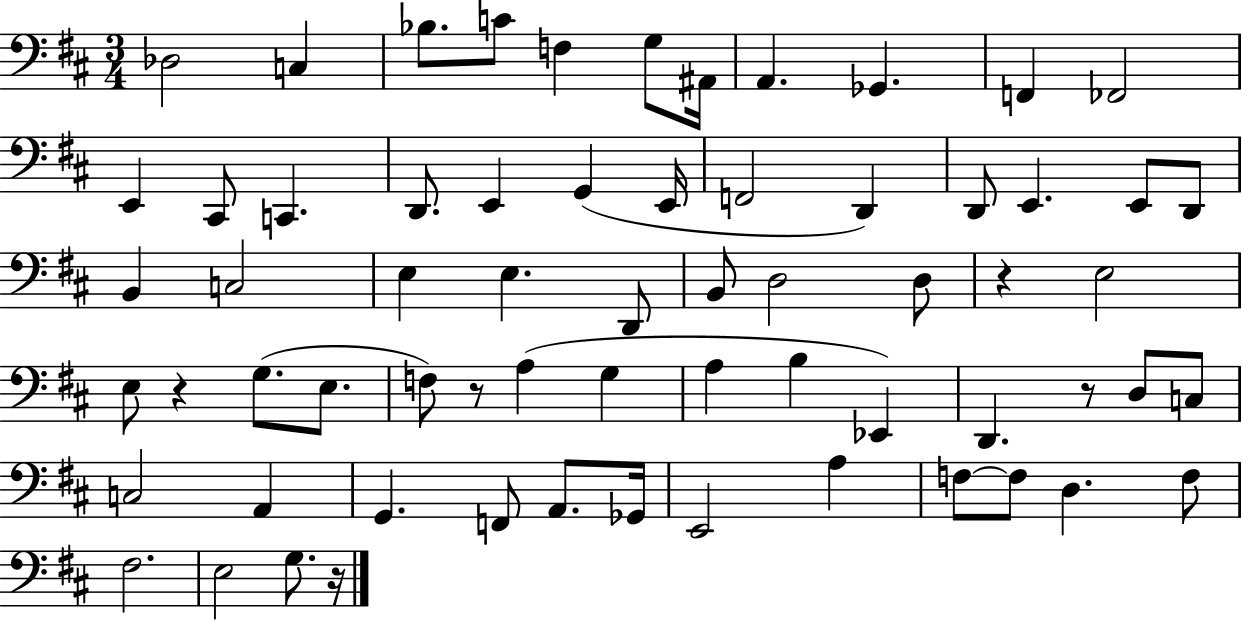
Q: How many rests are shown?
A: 5